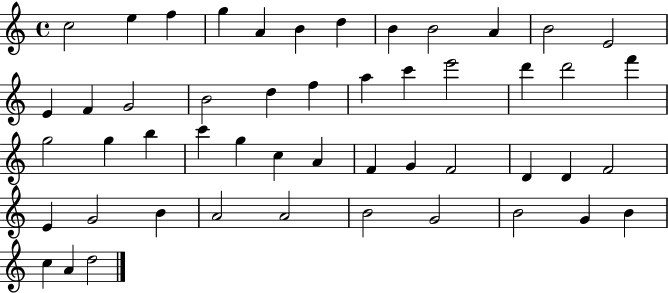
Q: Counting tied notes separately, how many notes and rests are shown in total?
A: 50